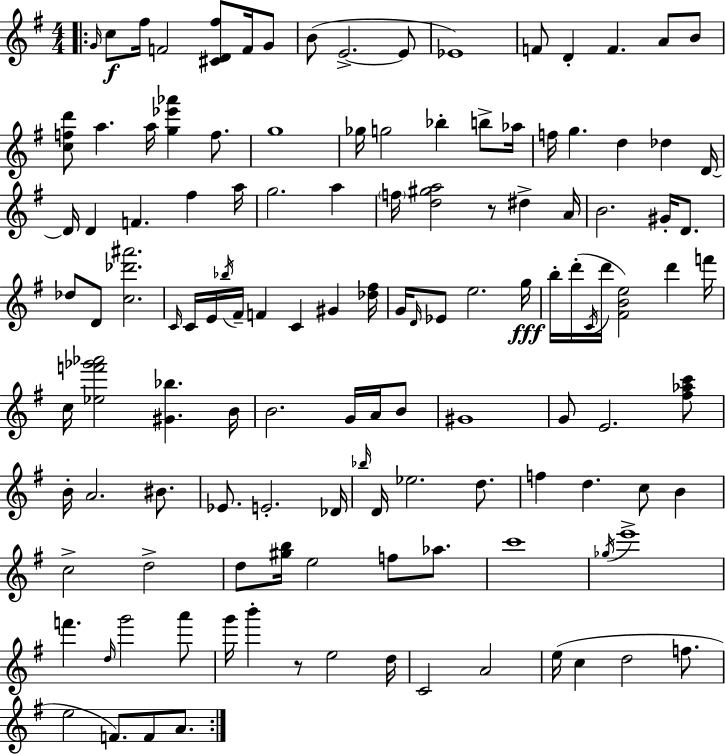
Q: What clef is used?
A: treble